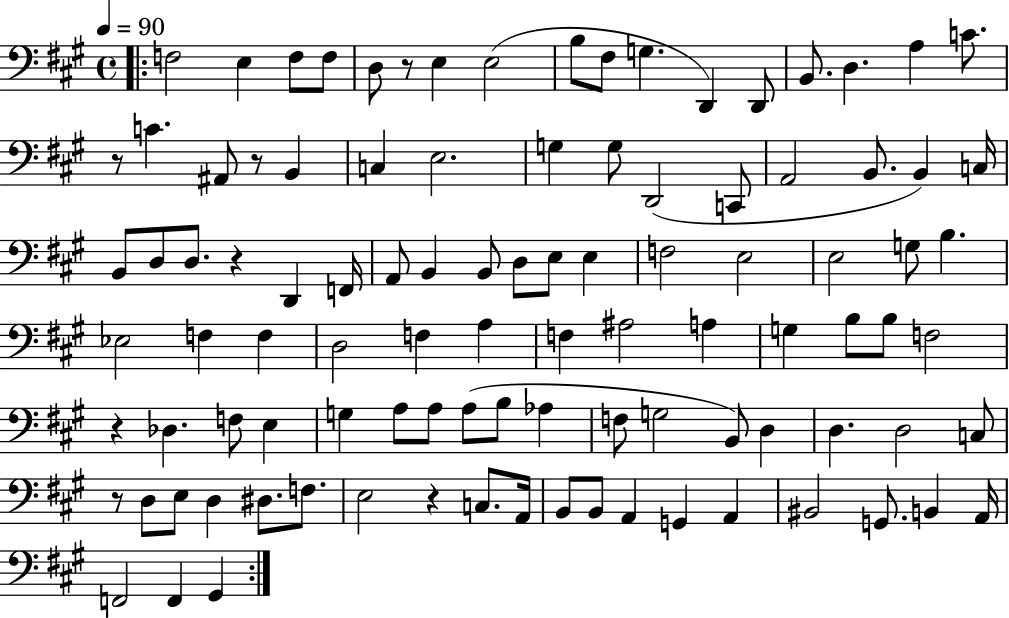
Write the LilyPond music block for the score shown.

{
  \clef bass
  \time 4/4
  \defaultTimeSignature
  \key a \major
  \tempo 4 = 90
  \repeat volta 2 { \bar ".|:" f2 e4 f8 f8 | d8 r8 e4 e2( | b8 fis8 g4. d,4) d,8 | b,8. d4. a4 c'8. | \break r8 c'4. ais,8 r8 b,4 | c4 e2. | g4 g8 d,2( c,8 | a,2 b,8. b,4) c16 | \break b,8 d8 d8. r4 d,4 f,16 | a,8 b,4 b,8 d8 e8 e4 | f2 e2 | e2 g8 b4. | \break ees2 f4 f4 | d2 f4 a4 | f4 ais2 a4 | g4 b8 b8 f2 | \break r4 des4. f8 e4 | g4 a8 a8 a8( b8 aes4 | f8 g2 b,8) d4 | d4. d2 c8 | \break r8 d8 e8 d4 dis8. f8. | e2 r4 c8. a,16 | b,8 b,8 a,4 g,4 a,4 | bis,2 g,8. b,4 a,16 | \break f,2 f,4 gis,4 | }
}